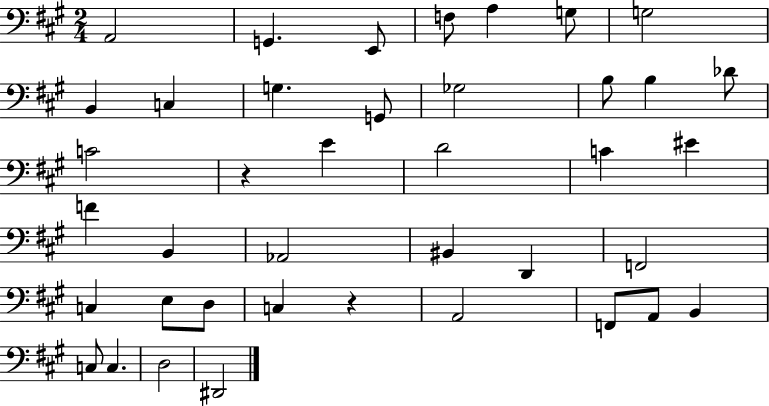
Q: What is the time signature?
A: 2/4